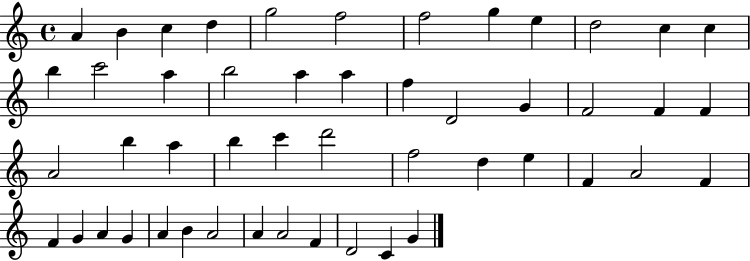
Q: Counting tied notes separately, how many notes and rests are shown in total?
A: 49